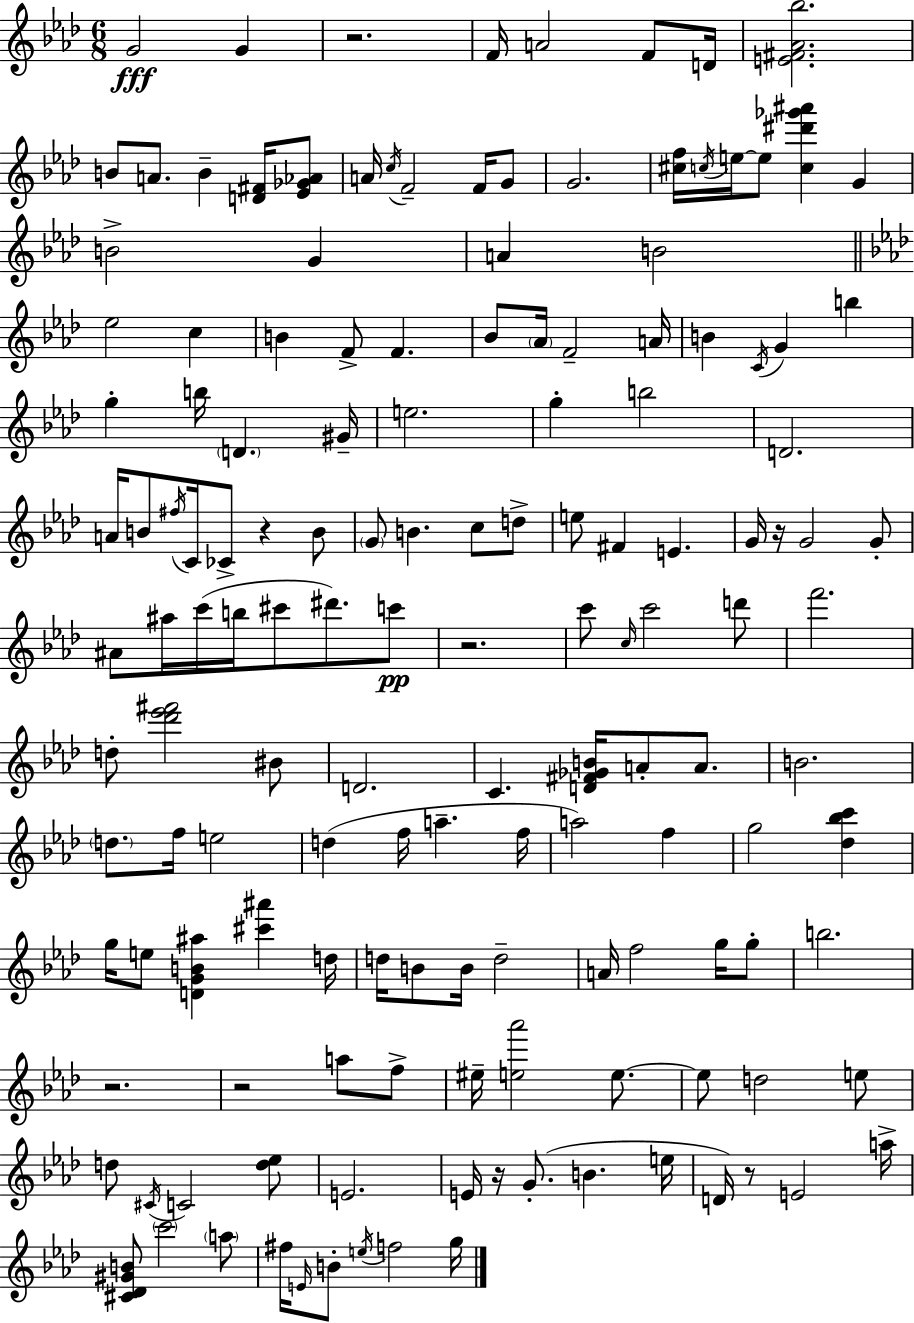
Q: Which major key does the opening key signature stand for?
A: Ab major